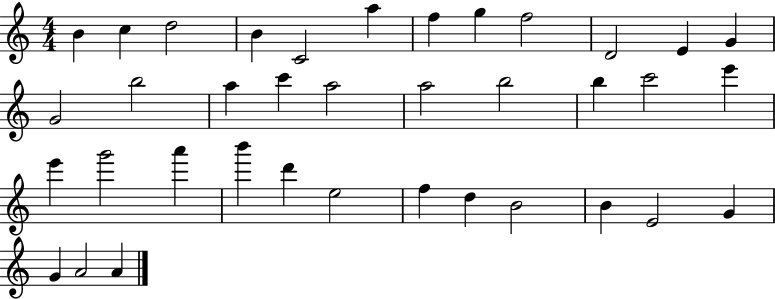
X:1
T:
M:4/4
L:1/8
K:C
B2 c2 d4 | B2 C4 a2 | f2 g2 f4 | D4 E2 G2 |
G4 b4 | a2 c'2 a4 | a4 b4 | b2 c'4 e'2 |
e'2 g'4 a'2 | b'2 d'2 e4 | f2 d2 B4 | B2 E4 G2 |
G2 A4 A2 |]